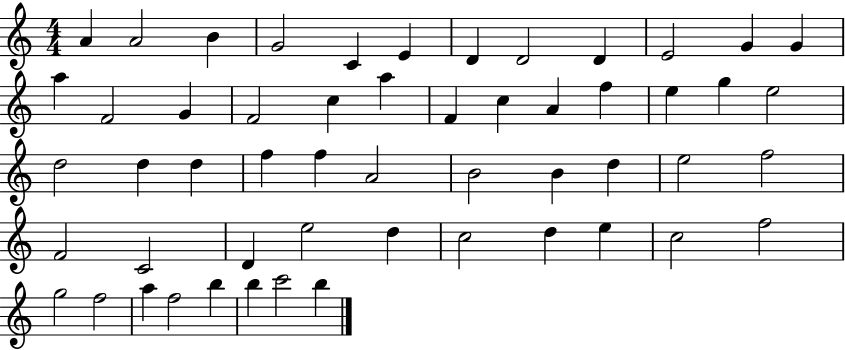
{
  \clef treble
  \numericTimeSignature
  \time 4/4
  \key c \major
  a'4 a'2 b'4 | g'2 c'4 e'4 | d'4 d'2 d'4 | e'2 g'4 g'4 | \break a''4 f'2 g'4 | f'2 c''4 a''4 | f'4 c''4 a'4 f''4 | e''4 g''4 e''2 | \break d''2 d''4 d''4 | f''4 f''4 a'2 | b'2 b'4 d''4 | e''2 f''2 | \break f'2 c'2 | d'4 e''2 d''4 | c''2 d''4 e''4 | c''2 f''2 | \break g''2 f''2 | a''4 f''2 b''4 | b''4 c'''2 b''4 | \bar "|."
}